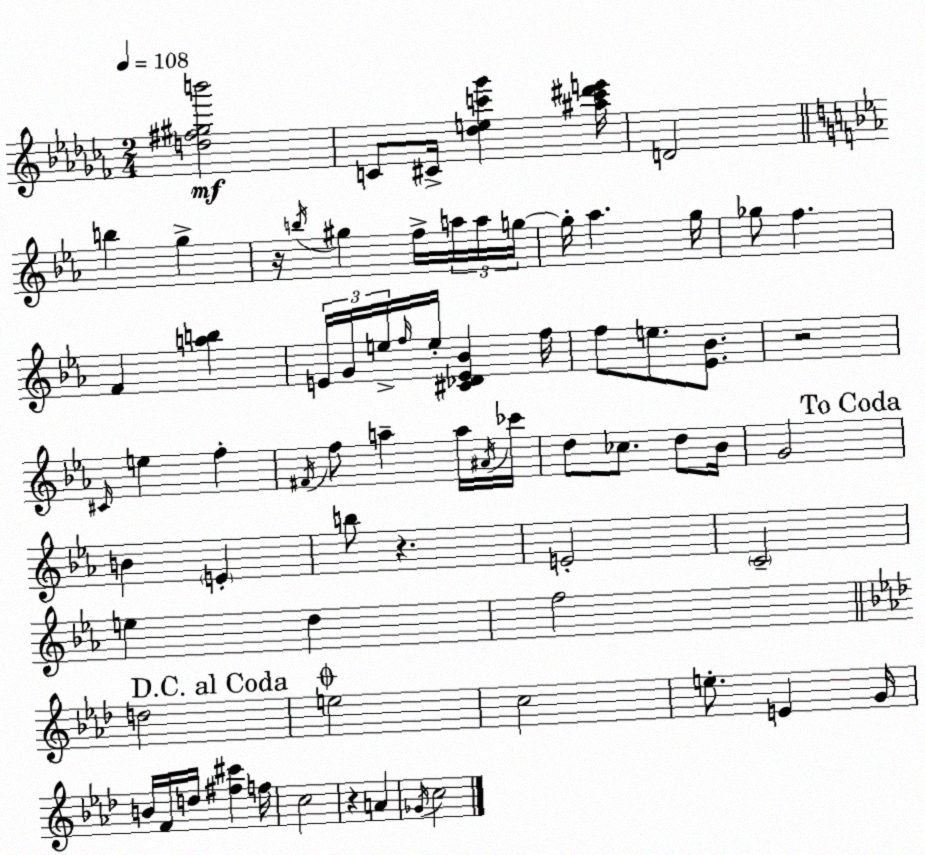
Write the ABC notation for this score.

X:1
T:
M:2/4
L:1/8
Q:1/4=108
K:Abm
!mf![=d^f^g=b']4 | =C !accent!^C/2 [d=e=c'g']2 [^a=c'^d'=e']/2 | =D4 ||
K:Cm
=b2 !accent!g2 | z/2 {/=b/2} ^g2 !accent!f/2 (3=a/2 =a/2 =g/2- | .g/2 a3 g/2 | _g f3 |
F2 [=a=b]2 | (3=E/2 G/2 !accent!=e/2 {f/2} .=e/2 [^C_D=EB]2 f/2 | f =e3/2 [_EB]3/2 | z4 |
{^C/2} =e2 .f2 | {/^F/2} =f !tenuto!=a2 =a/2 {/^A/2} _c'/2 | d _c3/2 d B/2 | G4 "^To Coda"|
=B2 .=E2 | =b z3 | .=E4 | !tenuto!C4 |
=e2 d2 | f4 ||
K:Fm
=d4 "^D.C. al Coda"| !coda!=e4 | c4 | .=e3/2 =E2 G/2 |
=B/2 F/2 =d/2 [^f^c']2 =f/2 | c4 | z2 =A2 | {/_G/2} c4 |]